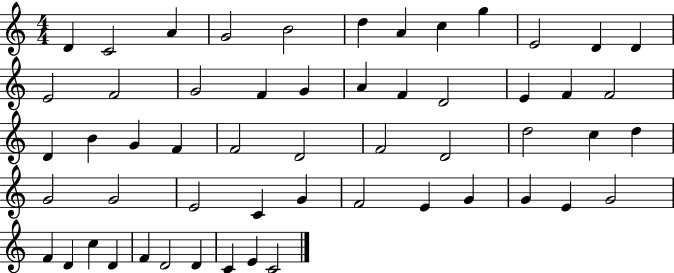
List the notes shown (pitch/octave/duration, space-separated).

D4/q C4/h A4/q G4/h B4/h D5/q A4/q C5/q G5/q E4/h D4/q D4/q E4/h F4/h G4/h F4/q G4/q A4/q F4/q D4/h E4/q F4/q F4/h D4/q B4/q G4/q F4/q F4/h D4/h F4/h D4/h D5/h C5/q D5/q G4/h G4/h E4/h C4/q G4/q F4/h E4/q G4/q G4/q E4/q G4/h F4/q D4/q C5/q D4/q F4/q D4/h D4/q C4/q E4/q C4/h